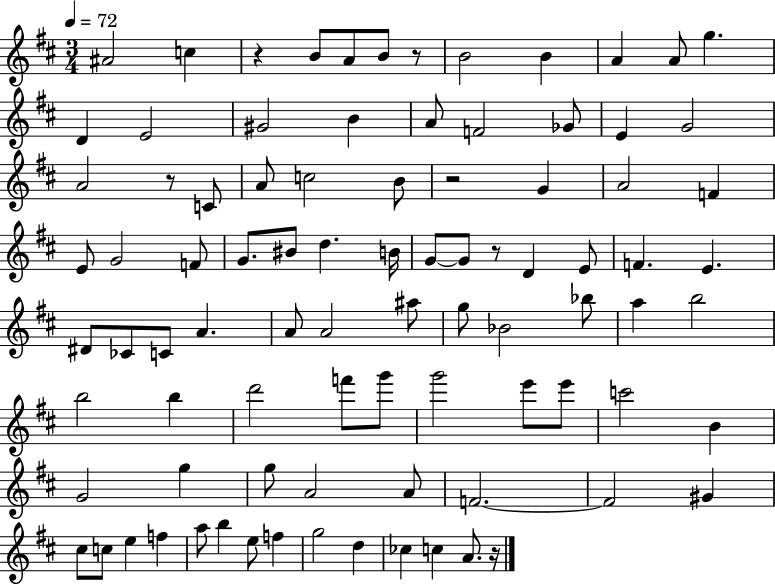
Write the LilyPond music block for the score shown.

{
  \clef treble
  \numericTimeSignature
  \time 3/4
  \key d \major
  \tempo 4 = 72
  ais'2 c''4 | r4 b'8 a'8 b'8 r8 | b'2 b'4 | a'4 a'8 g''4. | \break d'4 e'2 | gis'2 b'4 | a'8 f'2 ges'8 | e'4 g'2 | \break a'2 r8 c'8 | a'8 c''2 b'8 | r2 g'4 | a'2 f'4 | \break e'8 g'2 f'8 | g'8. bis'8 d''4. b'16 | g'8~ g'8 r8 d'4 e'8 | f'4. e'4. | \break dis'8 ces'8 c'8 a'4. | a'8 a'2 ais''8 | g''8 bes'2 bes''8 | a''4 b''2 | \break b''2 b''4 | d'''2 f'''8 g'''8 | g'''2 e'''8 e'''8 | c'''2 b'4 | \break g'2 g''4 | g''8 a'2 a'8 | f'2.~ | f'2 gis'4 | \break cis''8 c''8 e''4 f''4 | a''8 b''4 e''8 f''4 | g''2 d''4 | ces''4 c''4 a'8. r16 | \break \bar "|."
}